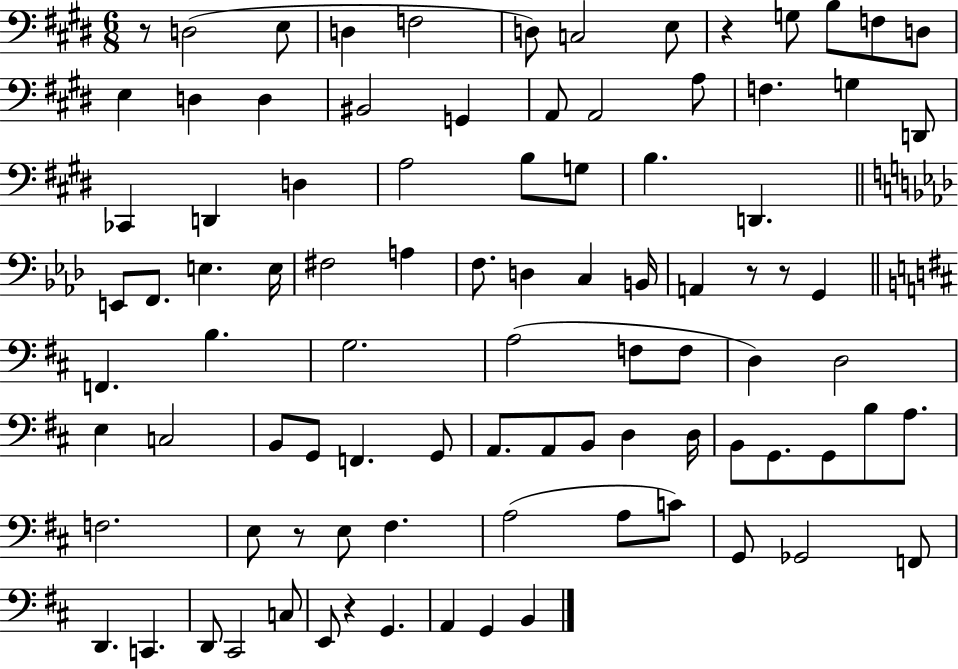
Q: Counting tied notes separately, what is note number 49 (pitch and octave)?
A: D3